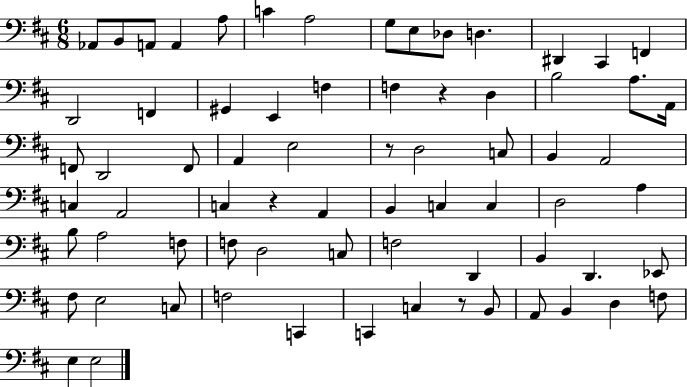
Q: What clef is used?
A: bass